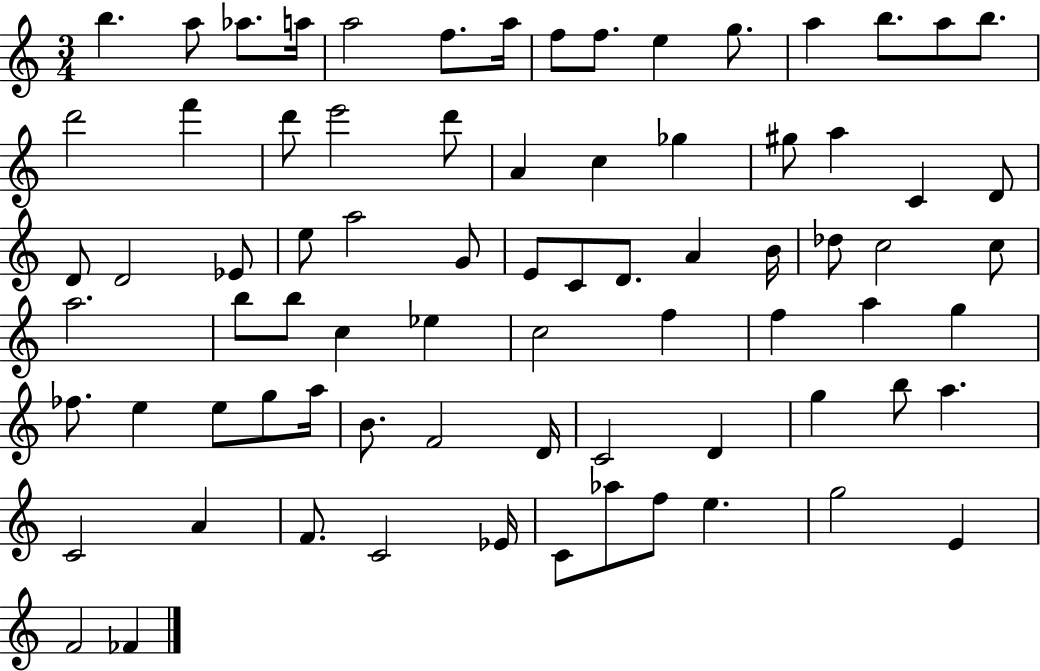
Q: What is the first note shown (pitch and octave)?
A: B5